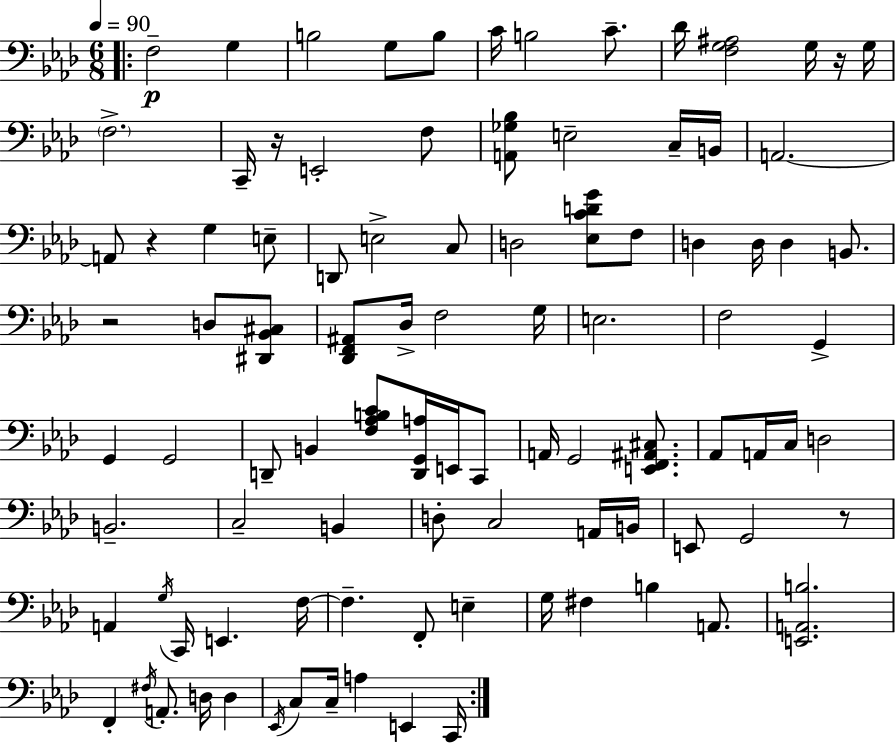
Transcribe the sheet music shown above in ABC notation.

X:1
T:
M:6/8
L:1/8
Q:1/4=90
K:Ab clef=bass
|: !p!!tenuto!F,4 G,2 | =B,4 G, =B, | C/2 =B,4 !tenuto!C3/2 | D/2 [F,G,^A,]4 G,/2 z/2 G,/2 |
!accent!F,6 | !tenuto!C,,/2 z/2 .=E,,4 F, | [=A,,_G,B,] !tenuto!=E,4 !tenuto!C,/2 =B,,/2 | =A,,6- |
=A,, z2 G,2 !tenuto!=E, | =D,, !accent!=E,4 C, | =D,4 [E,C=DG] F, | =D,2 =D,/2 =D,2 =B,,3/2 |
z4 =D, [^D,,B,,^C,] | [D,,F,,^A,,] !accent!D,/2 F,4 G,/2 | =E,6 | F,4 !accent!G,,2 |
G,,2 G,,4 | !tenuto!=D,, =B,,2 [F,A,=B,C] [=D,,G,,=A,]/2 =E,,/2 C,, | =A,,/2 G,,4 [=E,,F,,^A,,^C,]3/2 | A,, =A,,/2 C,/2 =D,4 |
!tenuto!=B,,6 | !tenuto!C,4 =B,,2 | .=D, C,4 =A,,/2 =B,,/2 | =E,, G,,4 z |
=A,,2 {/G,/2} C,,/2 =E,,3 F,/2- | !tenuto!F,3 .F,, !tenuto!=E,2 | G,/2 ^F,2 =B,2 =A,,3/2 | [=E,,=A,,=B,]6 |
.F,,2 {/^F,/2} .=A,,3/2 =D,/2 =D,2 | {/E,,/2} C, !tenuto!C,/2 =A,2 =E,,2 C,,/2 :|